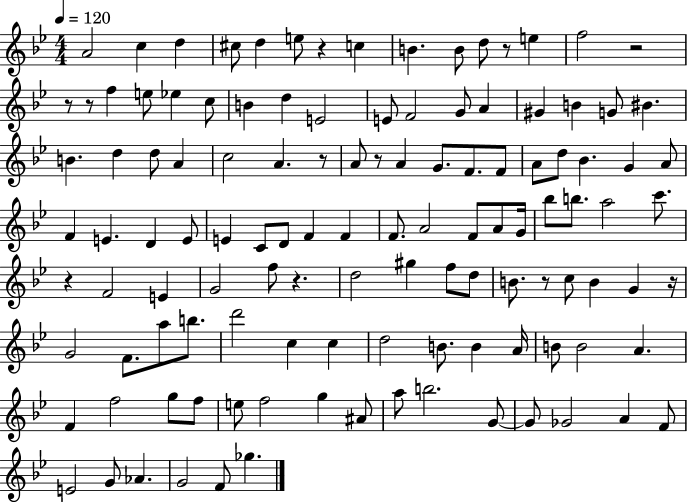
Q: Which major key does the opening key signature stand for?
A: Bb major